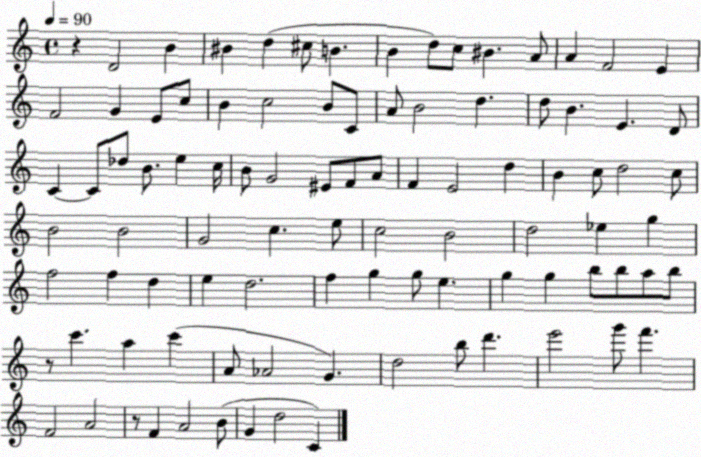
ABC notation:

X:1
T:
M:C
L:1/8
Q:1/4=90
K:C
z2 D4 B2 | ^B2 (d2 ^c =B3 | B2 d) c ^B3 A | A2 F4 E2 |
F4 G2 E c | B2 c4 B C | A B4 d3 | d B3 E3 D |
C2- C _d B3/2 e2 c/2 | B G4 ^E F A | F2 E4 d2 | B2 c d4 c |
B4 B4 | G4 c3 e | c4 B4 | d4 _e2 g2 |
f4 f2 d2 | e2 d6 | f2 g2 g e3 | g2 g2 b b a b |
z c'3 a2 (c'2 | A _A4 G3) | d4 b d'3 | e'4 g' f'3 |
F4 A4 | z F2 A4 (B | G2 d4 C2) |]